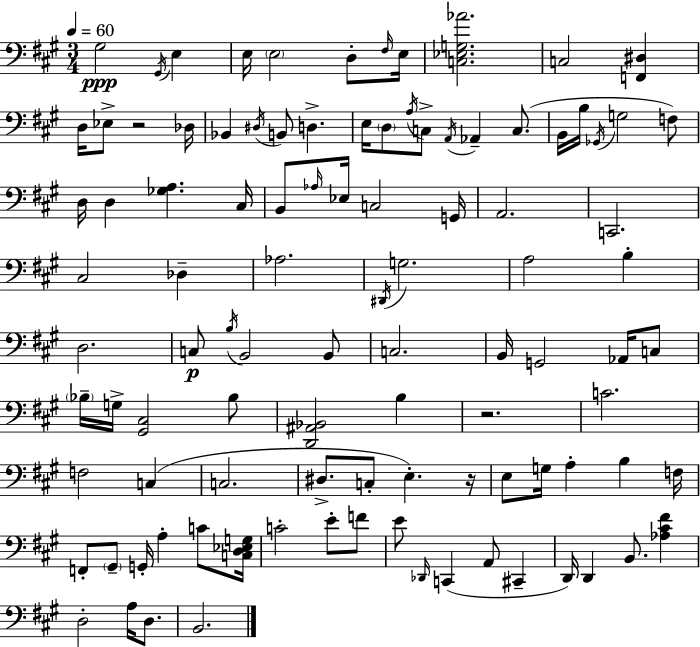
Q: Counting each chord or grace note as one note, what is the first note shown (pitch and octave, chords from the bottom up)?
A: G#3